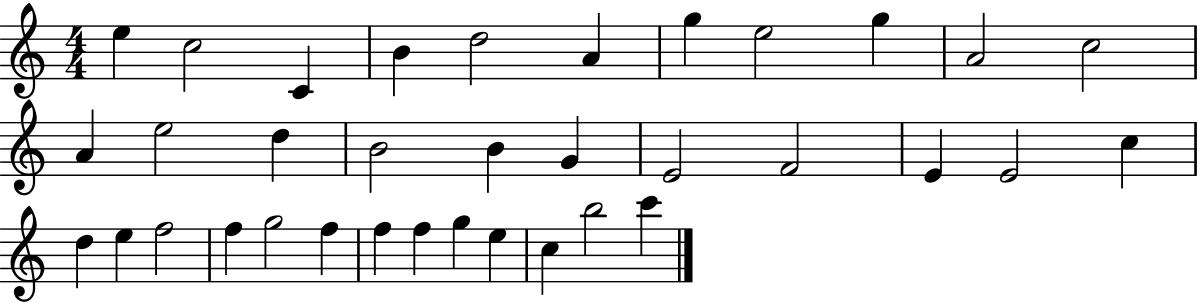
X:1
T:
M:4/4
L:1/8
K:C
e2 c4 C2 | B2 d4 A2 | g2 e4 g2 | A4 c4 |
A2 e4 d2 | B4 B2 G2 | E4 F4 | E2 E4 c2 |
d2 e2 f4 | f2 g4 f2 | f2 f2 g2 e2 | c2 b4 c'2 |]